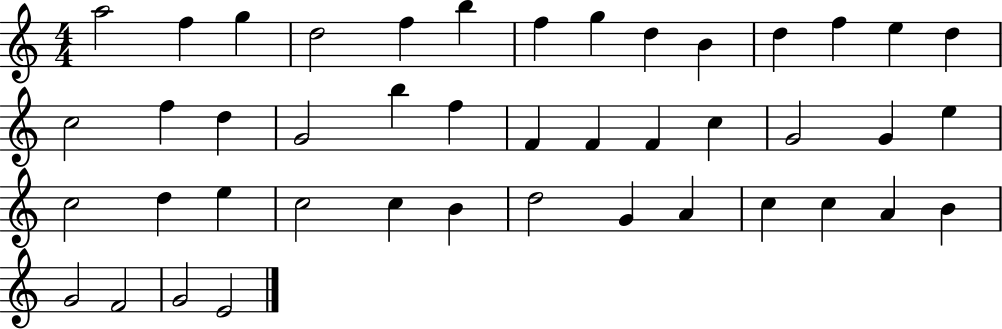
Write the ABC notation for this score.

X:1
T:
M:4/4
L:1/8
K:C
a4 f2 g2 | d4 f2 b2 | f2 g2 d2 B2 | d2 f2 e2 d2 |
c4 f2 d2 | G4 b2 f2 | F2 F2 F2 c2 | G4 G2 e2 |
c4 d2 e2 | c4 c2 B2 | d4 G2 A2 | c2 c2 A2 B2 |
G4 F4 | G4 E4 |]